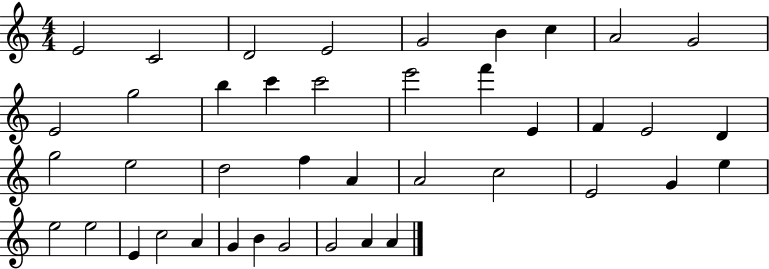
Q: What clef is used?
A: treble